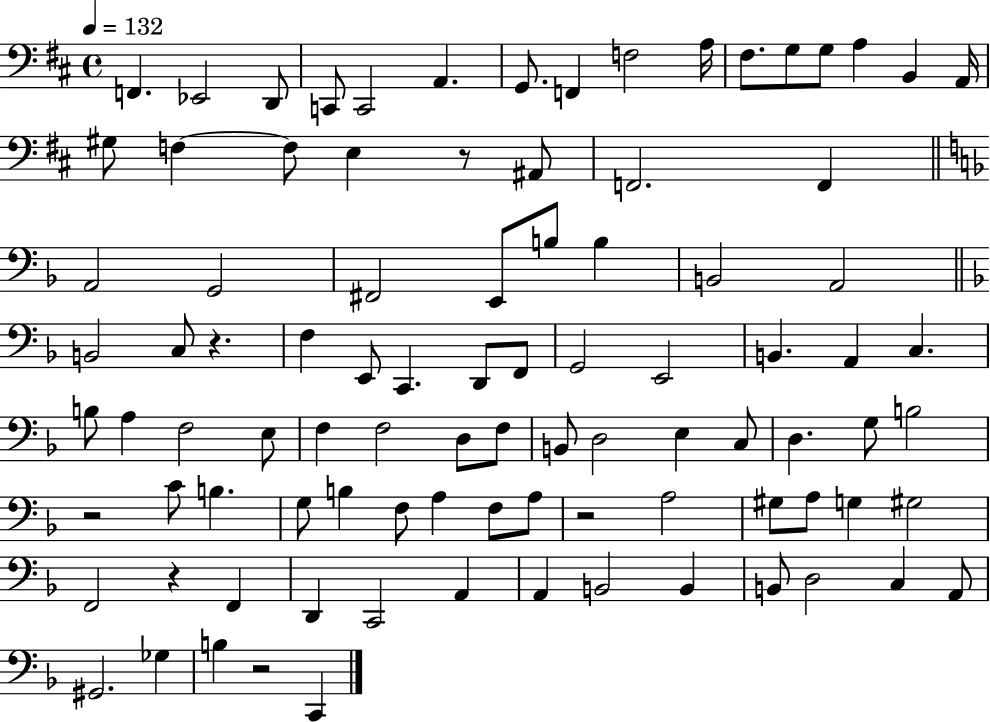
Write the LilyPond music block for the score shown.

{
  \clef bass
  \time 4/4
  \defaultTimeSignature
  \key d \major
  \tempo 4 = 132
  f,4. ees,2 d,8 | c,8 c,2 a,4. | g,8. f,4 f2 a16 | fis8. g8 g8 a4 b,4 a,16 | \break gis8 f4~ f8 e4 r8 ais,8 | f,2. f,4 | \bar "||" \break \key d \minor a,2 g,2 | fis,2 e,8 b8 b4 | b,2 a,2 | \bar "||" \break \key d \minor b,2 c8 r4. | f4 e,8 c,4. d,8 f,8 | g,2 e,2 | b,4. a,4 c4. | \break b8 a4 f2 e8 | f4 f2 d8 f8 | b,8 d2 e4 c8 | d4. g8 b2 | \break r2 c'8 b4. | g8 b4 f8 a4 f8 a8 | r2 a2 | gis8 a8 g4 gis2 | \break f,2 r4 f,4 | d,4 c,2 a,4 | a,4 b,2 b,4 | b,8 d2 c4 a,8 | \break gis,2. ges4 | b4 r2 c,4 | \bar "|."
}